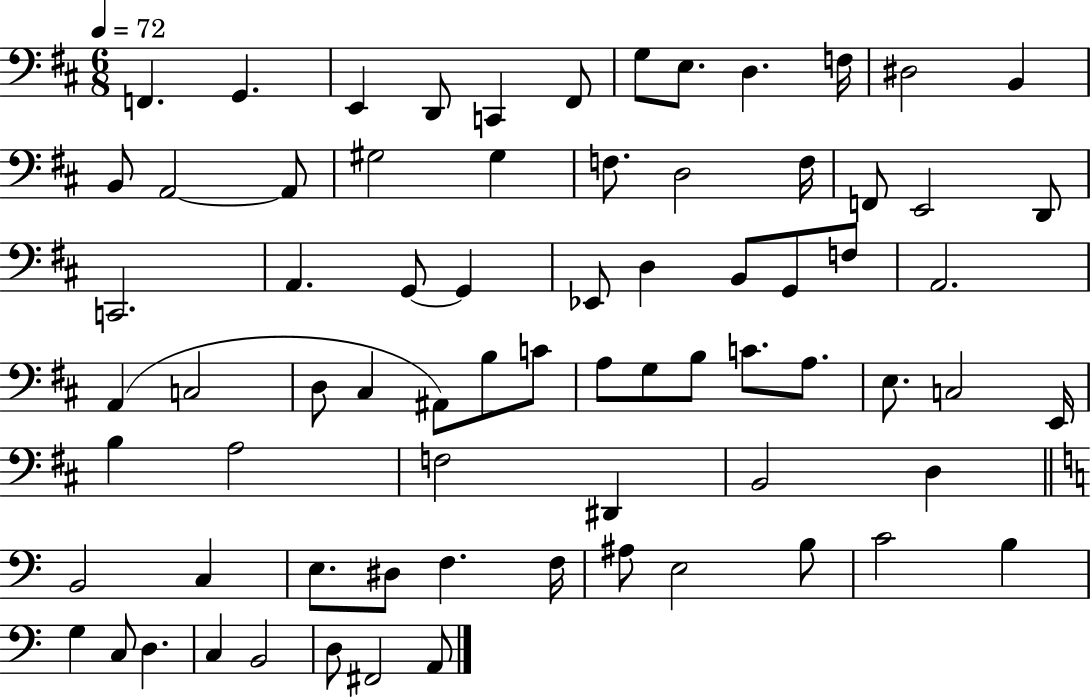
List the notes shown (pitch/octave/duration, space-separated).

F2/q. G2/q. E2/q D2/e C2/q F#2/e G3/e E3/e. D3/q. F3/s D#3/h B2/q B2/e A2/h A2/e G#3/h G#3/q F3/e. D3/h F3/s F2/e E2/h D2/e C2/h. A2/q. G2/e G2/q Eb2/e D3/q B2/e G2/e F3/e A2/h. A2/q C3/h D3/e C#3/q A#2/e B3/e C4/e A3/e G3/e B3/e C4/e. A3/e. E3/e. C3/h E2/s B3/q A3/h F3/h D#2/q B2/h D3/q B2/h C3/q E3/e. D#3/e F3/q. F3/s A#3/e E3/h B3/e C4/h B3/q G3/q C3/e D3/q. C3/q B2/h D3/e F#2/h A2/e